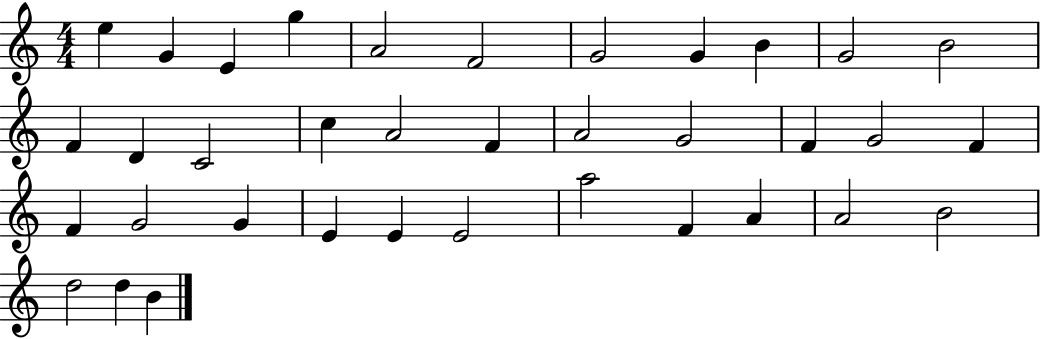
X:1
T:
M:4/4
L:1/8
K:C
e2 G2 E2 g2 | A4 F4 | G4 G2 B2 | G4 B4 |
F2 D2 C4 | c2 A4 F2 | A4 G4 | F2 G4 F2 |
F2 G4 G2 | E2 E2 E4 | a4 F2 A2 | A4 B4 |
d4 d2 B2 |]